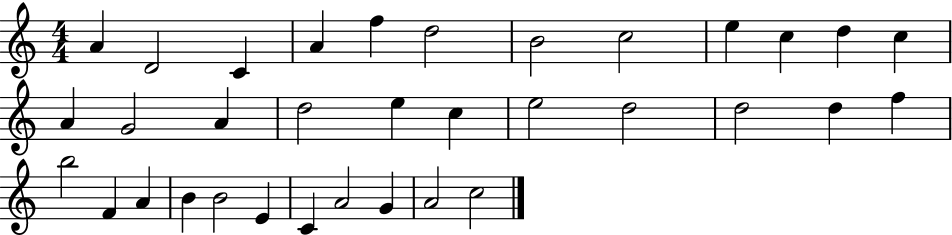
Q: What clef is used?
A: treble